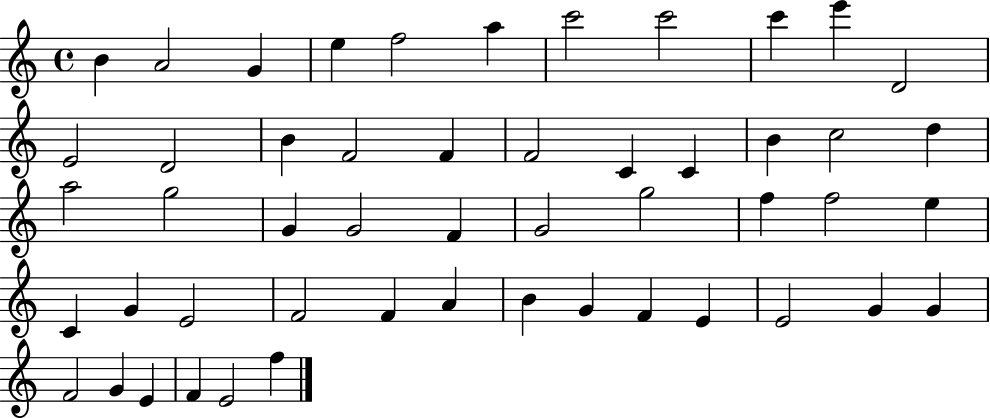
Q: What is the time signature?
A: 4/4